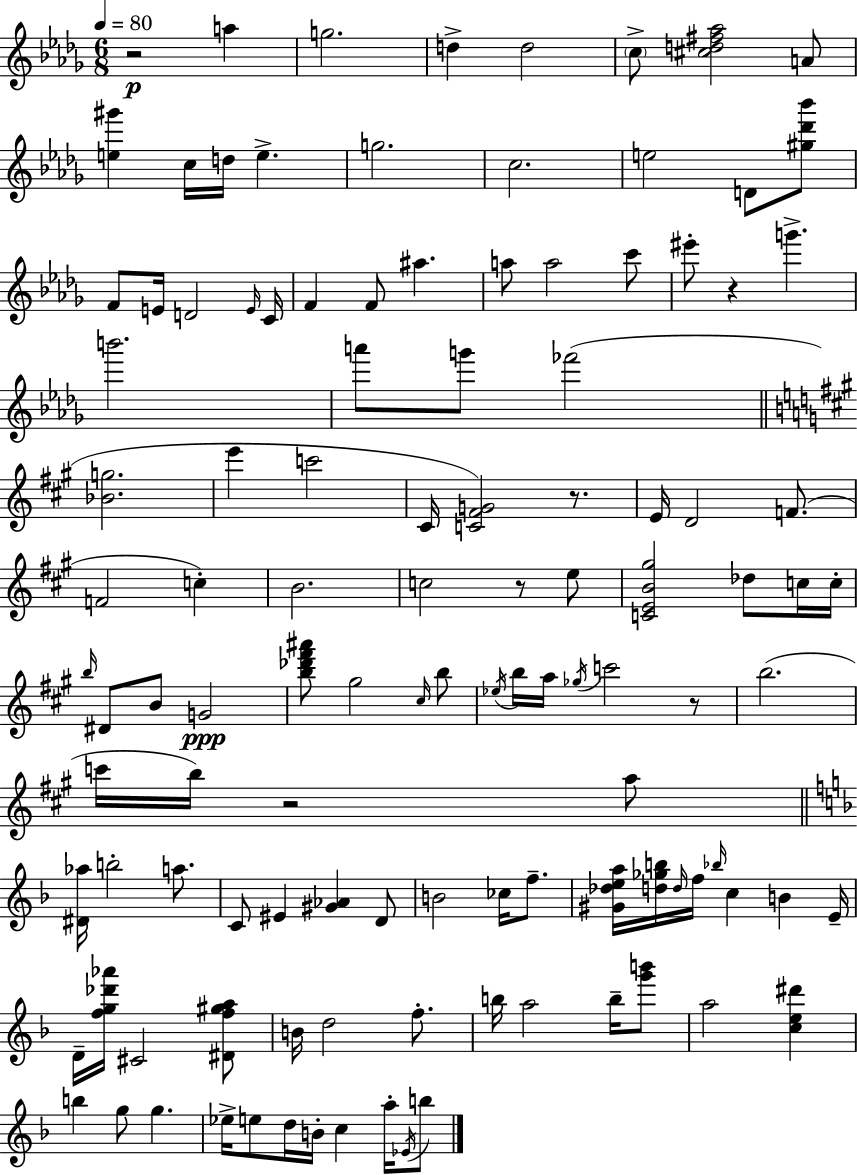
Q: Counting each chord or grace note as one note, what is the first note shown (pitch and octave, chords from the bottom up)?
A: A5